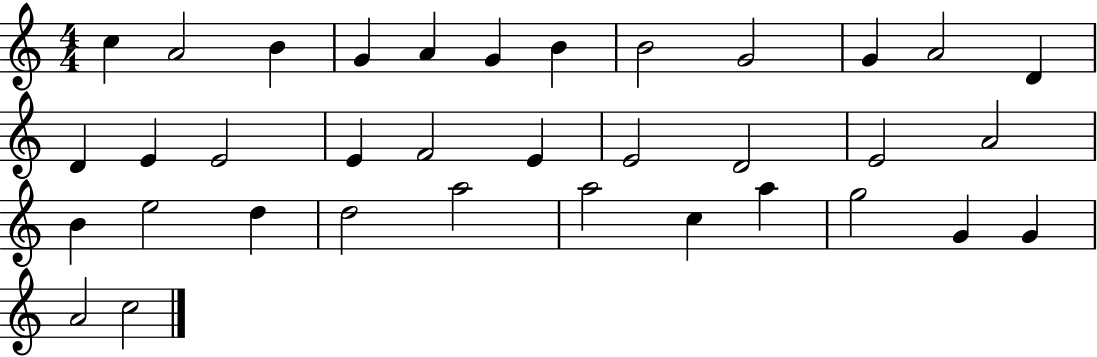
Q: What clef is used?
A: treble